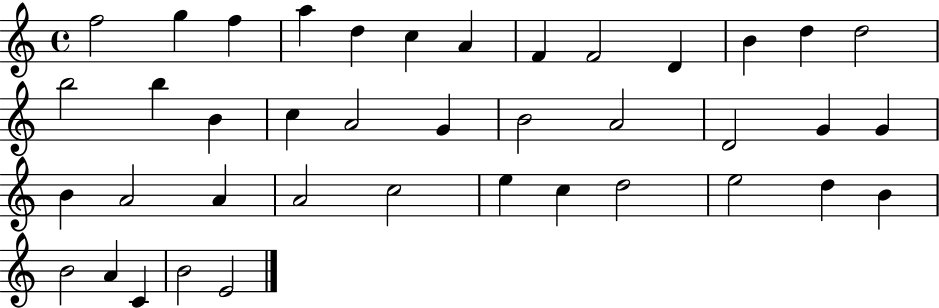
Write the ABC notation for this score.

X:1
T:
M:C
L:1/8
K:C
f4 g2 f2 | a2 d2 c2 A2 | F2 F4 D2 | B2 d2 d4 |
b4 b2 B2 | c2 A4 G2 | B4 A4 | D4 G2 G2 |
B2 A4 A2 | A4 c4 | e2 c2 d4 | e4 d2 B2 |
B4 A2 C2 | B4 E4 |]